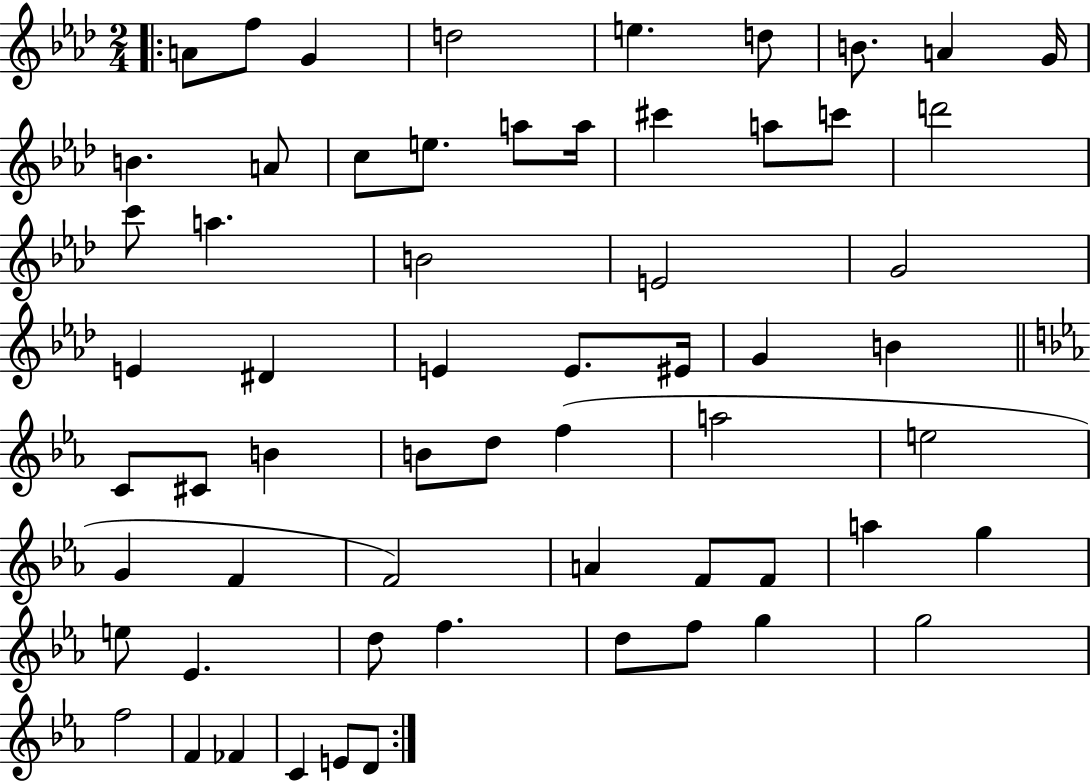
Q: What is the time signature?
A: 2/4